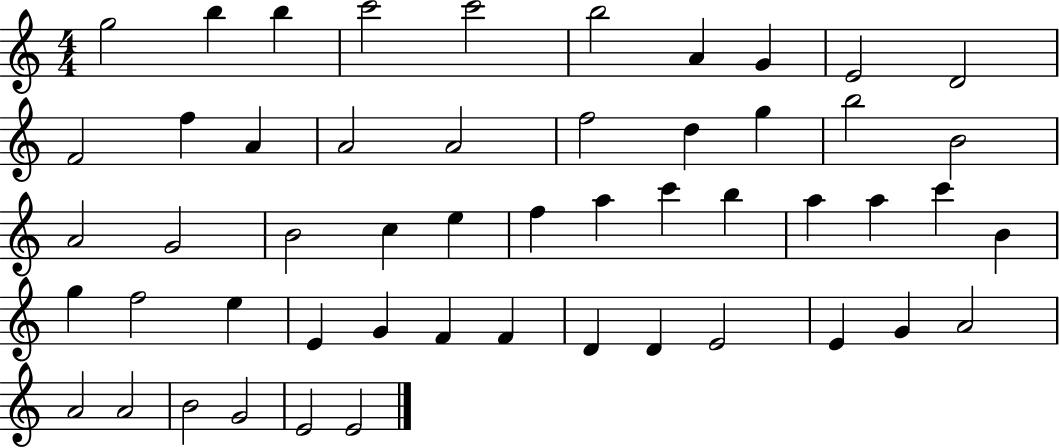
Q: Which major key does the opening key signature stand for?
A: C major